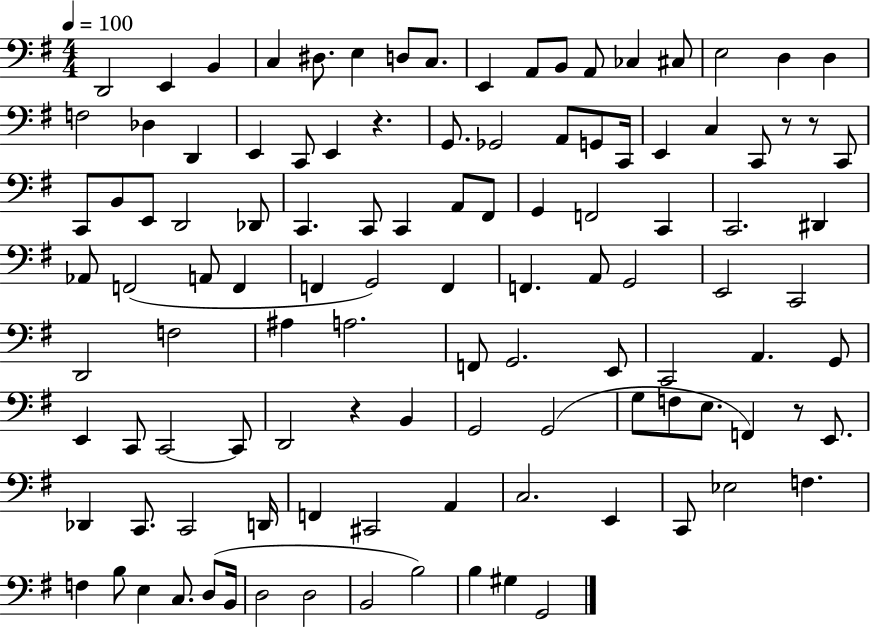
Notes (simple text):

D2/h E2/q B2/q C3/q D#3/e. E3/q D3/e C3/e. E2/q A2/e B2/e A2/e Cb3/q C#3/e E3/h D3/q D3/q F3/h Db3/q D2/q E2/q C2/e E2/q R/q. G2/e. Gb2/h A2/e G2/e C2/s E2/q C3/q C2/e R/e R/e C2/e C2/e B2/e E2/e D2/h Db2/e C2/q. C2/e C2/q A2/e F#2/e G2/q F2/h C2/q C2/h. D#2/q Ab2/e F2/h A2/e F2/q F2/q G2/h F2/q F2/q. A2/e G2/h E2/h C2/h D2/h F3/h A#3/q A3/h. F2/e G2/h. E2/e C2/h A2/q. G2/e E2/q C2/e C2/h C2/e D2/h R/q B2/q G2/h G2/h G3/e F3/e E3/e. F2/q R/e E2/e. Db2/q C2/e. C2/h D2/s F2/q C#2/h A2/q C3/h. E2/q C2/e Eb3/h F3/q. F3/q B3/e E3/q C3/e. D3/e B2/s D3/h D3/h B2/h B3/h B3/q G#3/q G2/h